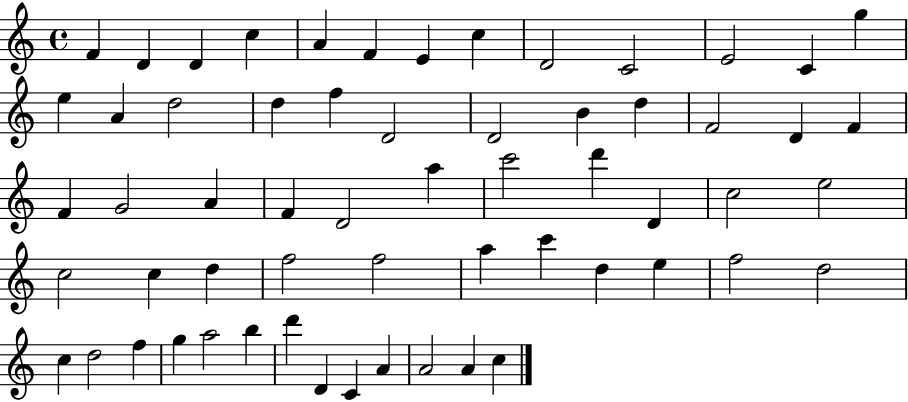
X:1
T:
M:C
L:1/8
K:C
F2 D2 D2 c2 | A2 F2 E2 c2 | D4 C4 | E4 C2 g2 |
e2 A2 d4 | d2 f2 D4 | D4 B2 d2 | F4 D2 F2 |
F2 G4 A2 | F2 D4 a2 | c'4 d'2 D2 | c4 e4 |
c4 c2 d2 | f4 f4 | a2 c'2 d2 e2 | f4 d4 |
c2 d4 f2 | g2 a4 b2 | d'2 D2 C2 A2 | A4 A2 c2 |]